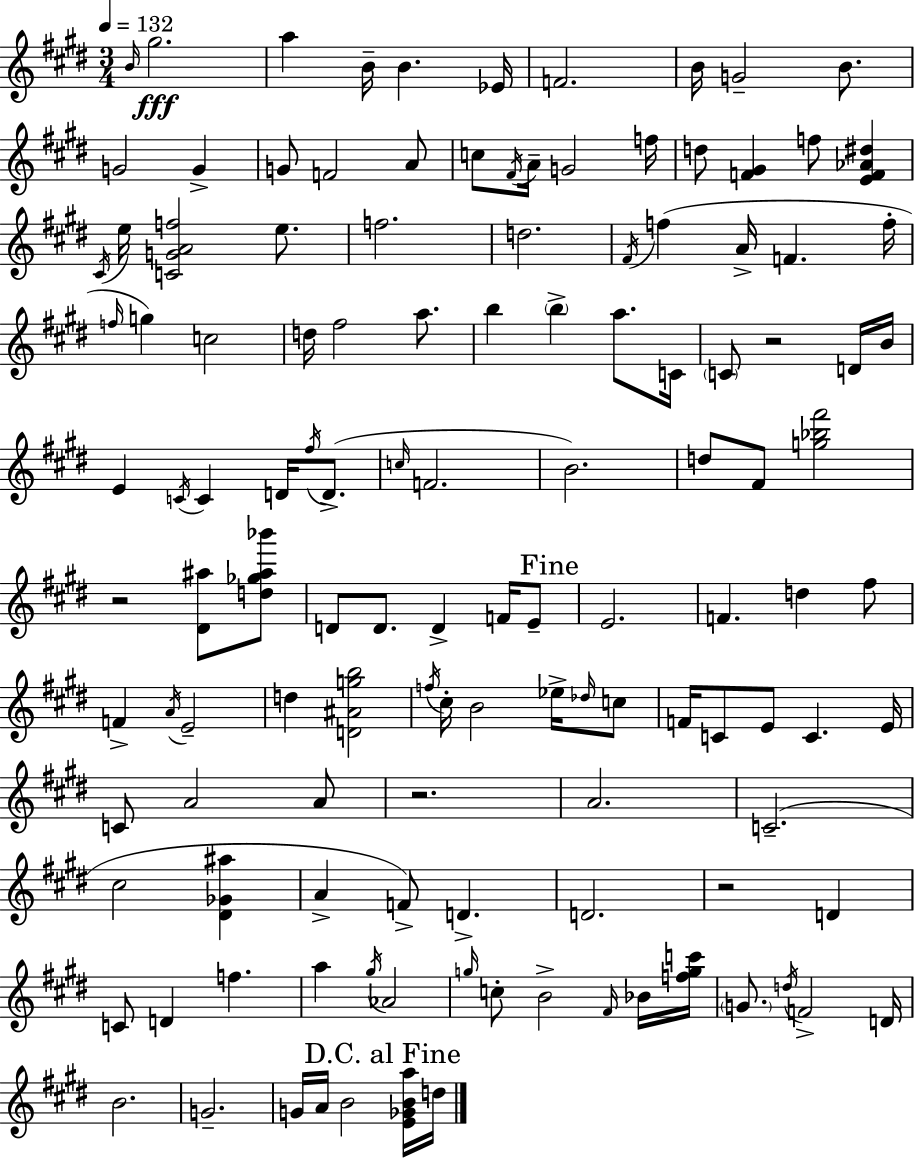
{B4/s} G#5/h. A5/q B4/s B4/q. Eb4/s F4/h. B4/s G4/h B4/e. G4/h G4/q G4/e F4/h A4/e C5/e {F#4/s} A4/s G4/h F5/s D5/e [F4,G#4]/q F5/e [E4,F4,Ab4,D#5]/q {C#4/s} E5/s [C4,G4,A4,F5]/h E5/e. F5/h. D5/h. {F#4/s} F5/q A4/s F4/q. F5/s {F5/s} G5/q C5/h D5/s F#5/h A5/e. B5/q B5/q A5/e. C4/s C4/e R/h D4/s B4/s E4/q {C4/s} C4/q D4/s {F#5/s} D4/e. {C5/s} F4/h. B4/h. D5/e F#4/e [G5,Bb5,F#6]/h R/h [D#4,A#5]/e [D5,Gb5,A#5,Bb6]/e D4/e D4/e. D4/q F4/s E4/e E4/h. F4/q. D5/q F#5/e F4/q {A4/s} E4/h D5/q [D4,A#4,G5,B5]/h {F5/s} C#5/s B4/h Eb5/s {Db5/s} C5/e F4/s C4/e E4/e C4/q. E4/s C4/e A4/h A4/e R/h. A4/h. C4/h. C#5/h [D#4,Gb4,A#5]/q A4/q F4/e D4/q. D4/h. R/h D4/q C4/e D4/q F5/q. A5/q {G#5/s} Ab4/h {G5/s} C5/e B4/h {F#4/s} Bb4/s [F5,G5,C6]/s G4/e. {D5/s} F4/h D4/s B4/h. G4/h. G4/s A4/s B4/h [E4,Gb4,B4,A5]/s D5/s